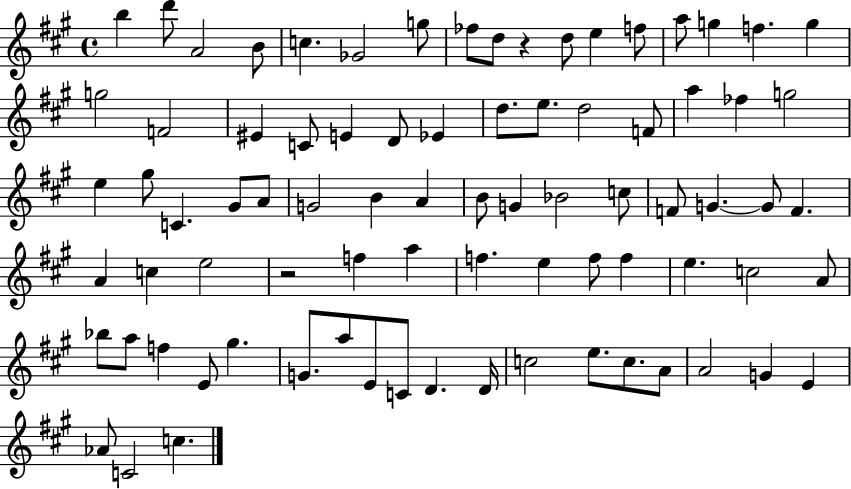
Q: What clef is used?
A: treble